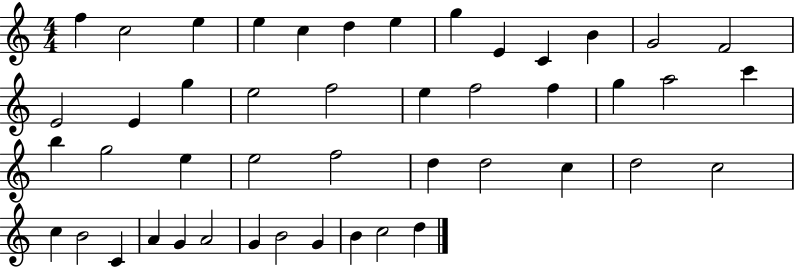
F5/q C5/h E5/q E5/q C5/q D5/q E5/q G5/q E4/q C4/q B4/q G4/h F4/h E4/h E4/q G5/q E5/h F5/h E5/q F5/h F5/q G5/q A5/h C6/q B5/q G5/h E5/q E5/h F5/h D5/q D5/h C5/q D5/h C5/h C5/q B4/h C4/q A4/q G4/q A4/h G4/q B4/h G4/q B4/q C5/h D5/q